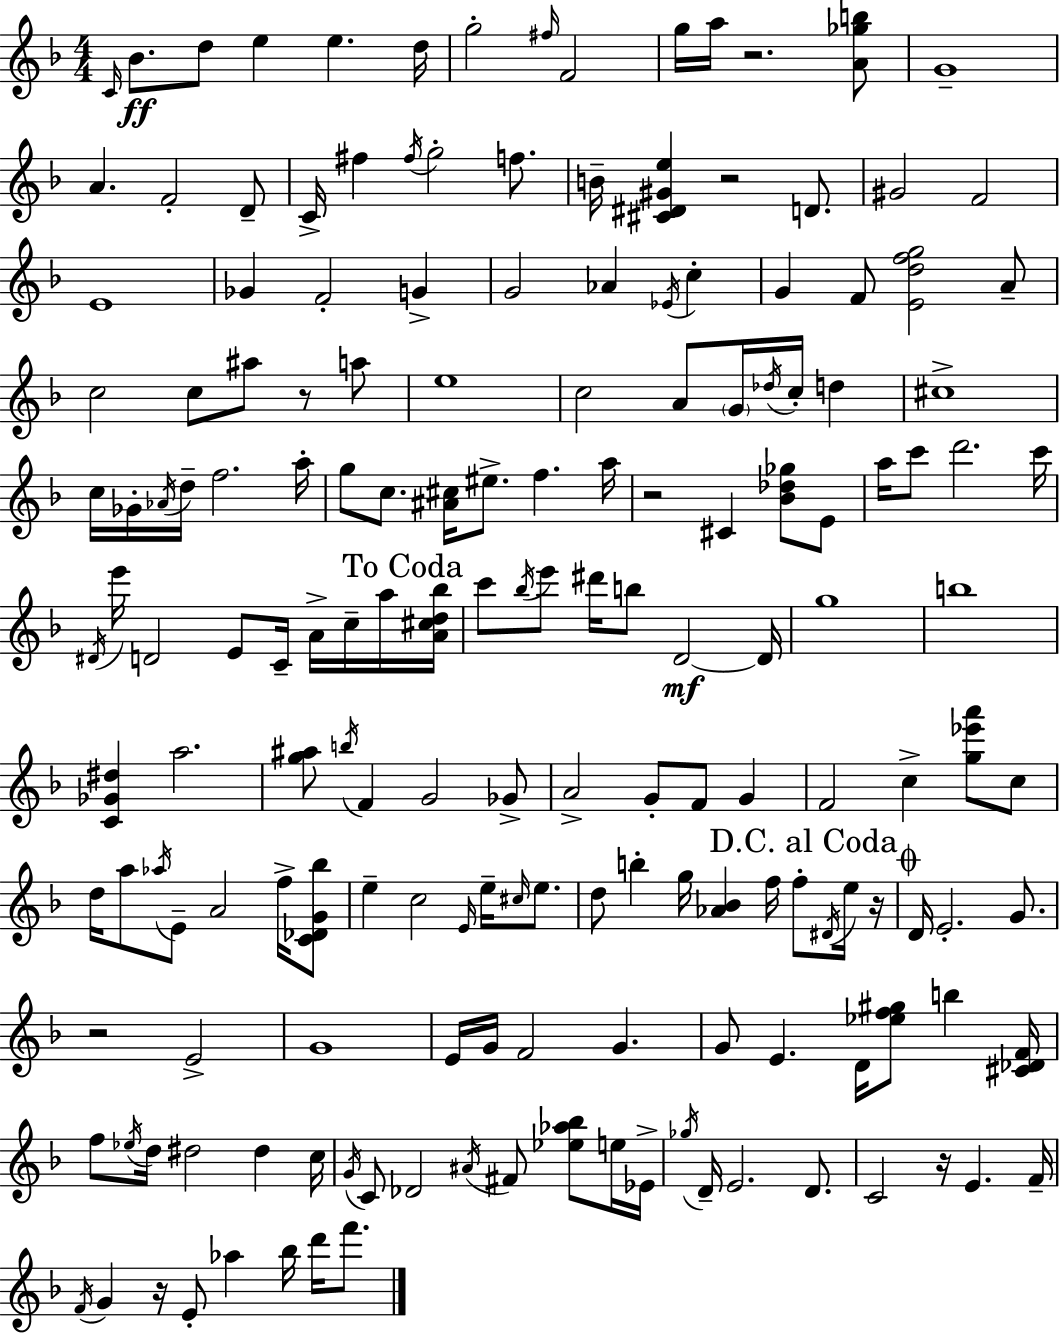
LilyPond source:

{
  \clef treble
  \numericTimeSignature
  \time 4/4
  \key f \major
  \grace { c'16 }\ff bes'8. d''8 e''4 e''4. d''16 | g''2-. \grace { fis''16 } f'2 | g''16 a''16 r2. <a' ges'' b''>8 | g'1-- | \break a'4. f'2-. d'8-- | c'16-> fis''4 \acciaccatura { fis''16 } g''2-. f''8. | b'16-- <cis' dis' gis' e''>4 r2 d'8. | gis'2 f'2 | \break e'1 | ges'4 f'2-. g'4-> | g'2 aes'4 \acciaccatura { ees'16 } c''4-. | g'4 f'8 <e' d'' f'' g''>2 a'8-- | \break c''2 c''8 ais''8 r8 a''8 | e''1 | c''2 a'8 \parenthesize g'16 \acciaccatura { des''16 } c''16-. d''4 | cis''1-> | \break c''16 ges'16-. \acciaccatura { aes'16 } d''16-- f''2. a''16-. | g''8 c''8. <ais' cis''>16 eis''8.-> f''4. a''16 | r2 cis'4 <bes' des'' ges''>8 e'8 | a''16 c'''8 d'''2. c'''16 | \break \acciaccatura { dis'16 } e'''16 d'2 e'8 c'16-- a'16-> c''16-- a''16 <a' cis'' d'' bes''>16 | \once \override Score.RehearsalMark.break-visibility = #begin-of-line-invisible \once \override Score.RehearsalMark.self-alignment-X = #RIGHT \mark "To Coda" c'''8 \acciaccatura { bes''16 } e'''8 dis'''16 b''8 d'2~\mf d'16 | g''1 | b''1 | \break <c' ges' dis''>4 a''2. | <g'' ais''>8 \acciaccatura { b''16 } f'4 g'2 ges'8-> | a'2-> g'8-. f'8 g'4 | f'2 c''4-> <g'' ees''' a'''>8 c''8 | \break d''16 a''8 \acciaccatura { aes''16 } e'8-- a'2 f''16-> <c' des' g' bes''>8 | e''4-- c''2 \grace { e'16 } e''16-- \grace { cis''16 } e''8. | d''8 b''4-. g''16 <aes' bes'>4 f''16 f''8-. \acciaccatura { dis'16 } e''16 r16 | \once \override Score.RehearsalMark.break-visibility = #begin-of-line-invisible \once \override Score.RehearsalMark.self-alignment-X = #RIGHT \mark "D.C. al Coda" <>^\markup { \musicglyph "scripts.coda" } d'16 e'2.-. g'8. | \break r2 e'2-> | g'1 | e'16 g'16 f'2 g'4. | g'8 e'4. d'16 <ees'' f'' gis''>8 b''4 <cis' des' f'>16 | \break f''8 \acciaccatura { ees''16 } d''16 dis''2 dis''4 c''16 | \acciaccatura { g'16 } c'8 des'2 \acciaccatura { ais'16 } fis'8 <ees'' aes'' bes''>8 e''16 ees'16-> | \acciaccatura { ges''16 } d'16-- e'2. d'8. | c'2 r16 e'4. f'16-- | \break \acciaccatura { f'16 } g'4 r16 e'8-. aes''4 bes''16 d'''16 f'''8. | \bar "|."
}